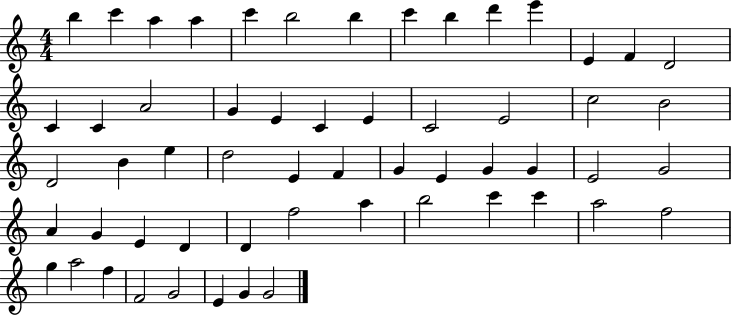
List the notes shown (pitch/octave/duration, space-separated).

B5/q C6/q A5/q A5/q C6/q B5/h B5/q C6/q B5/q D6/q E6/q E4/q F4/q D4/h C4/q C4/q A4/h G4/q E4/q C4/q E4/q C4/h E4/h C5/h B4/h D4/h B4/q E5/q D5/h E4/q F4/q G4/q E4/q G4/q G4/q E4/h G4/h A4/q G4/q E4/q D4/q D4/q F5/h A5/q B5/h C6/q C6/q A5/h F5/h G5/q A5/h F5/q F4/h G4/h E4/q G4/q G4/h